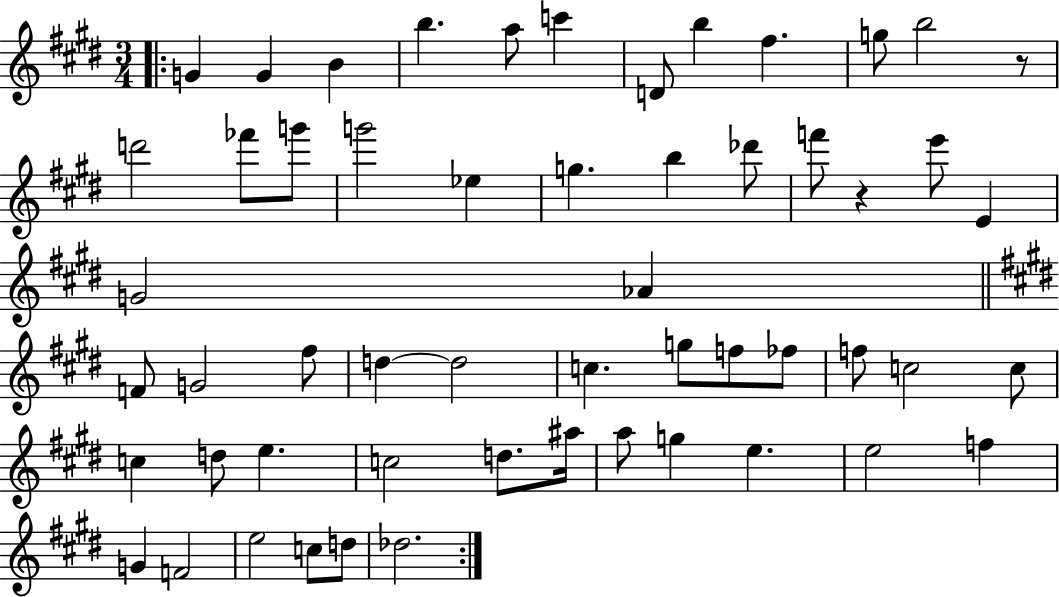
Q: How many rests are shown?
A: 2